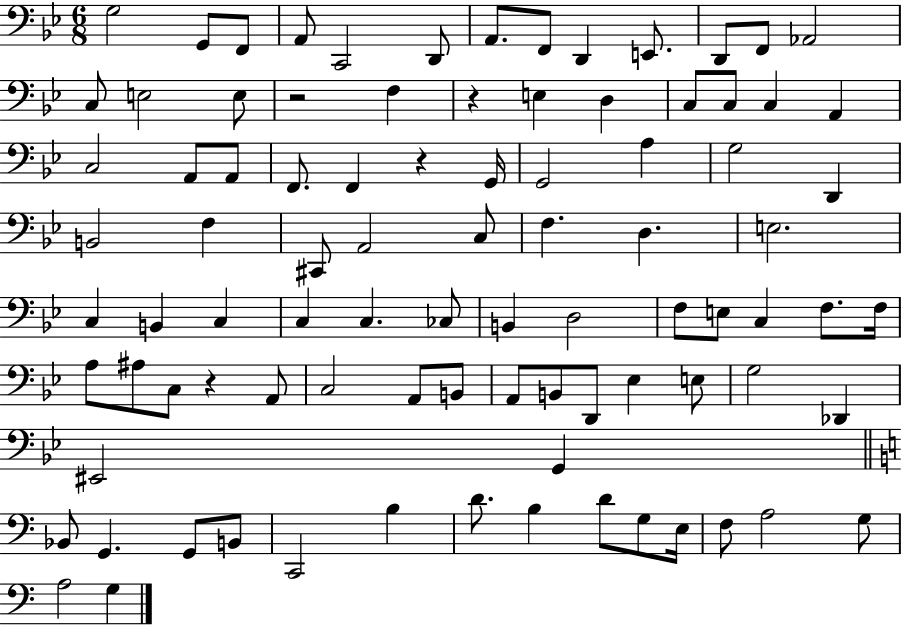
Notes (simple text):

G3/h G2/e F2/e A2/e C2/h D2/e A2/e. F2/e D2/q E2/e. D2/e F2/e Ab2/h C3/e E3/h E3/e R/h F3/q R/q E3/q D3/q C3/e C3/e C3/q A2/q C3/h A2/e A2/e F2/e. F2/q R/q G2/s G2/h A3/q G3/h D2/q B2/h F3/q C#2/e A2/h C3/e F3/q. D3/q. E3/h. C3/q B2/q C3/q C3/q C3/q. Cb3/e B2/q D3/h F3/e E3/e C3/q F3/e. F3/s A3/e A#3/e C3/e R/q A2/e C3/h A2/e B2/e A2/e B2/e D2/e Eb3/q E3/e G3/h Db2/q E#2/h G2/q Bb2/e G2/q. G2/e B2/e C2/h B3/q D4/e. B3/q D4/e G3/e E3/s F3/e A3/h G3/e A3/h G3/q